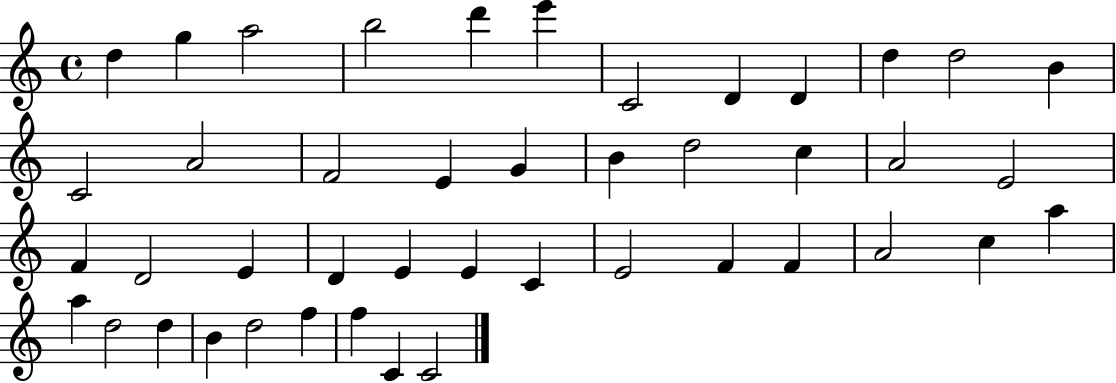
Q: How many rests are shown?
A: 0